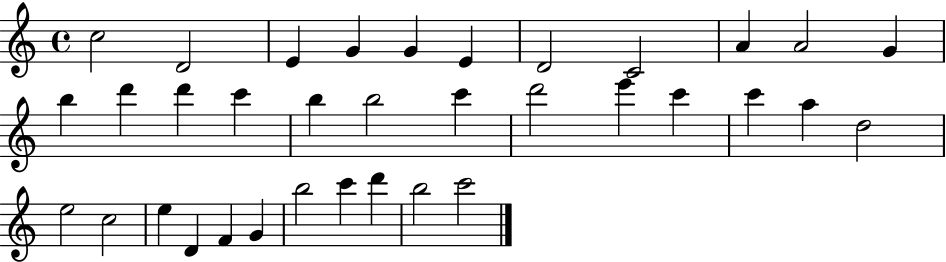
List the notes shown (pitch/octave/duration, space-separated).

C5/h D4/h E4/q G4/q G4/q E4/q D4/h C4/h A4/q A4/h G4/q B5/q D6/q D6/q C6/q B5/q B5/h C6/q D6/h E6/q C6/q C6/q A5/q D5/h E5/h C5/h E5/q D4/q F4/q G4/q B5/h C6/q D6/q B5/h C6/h